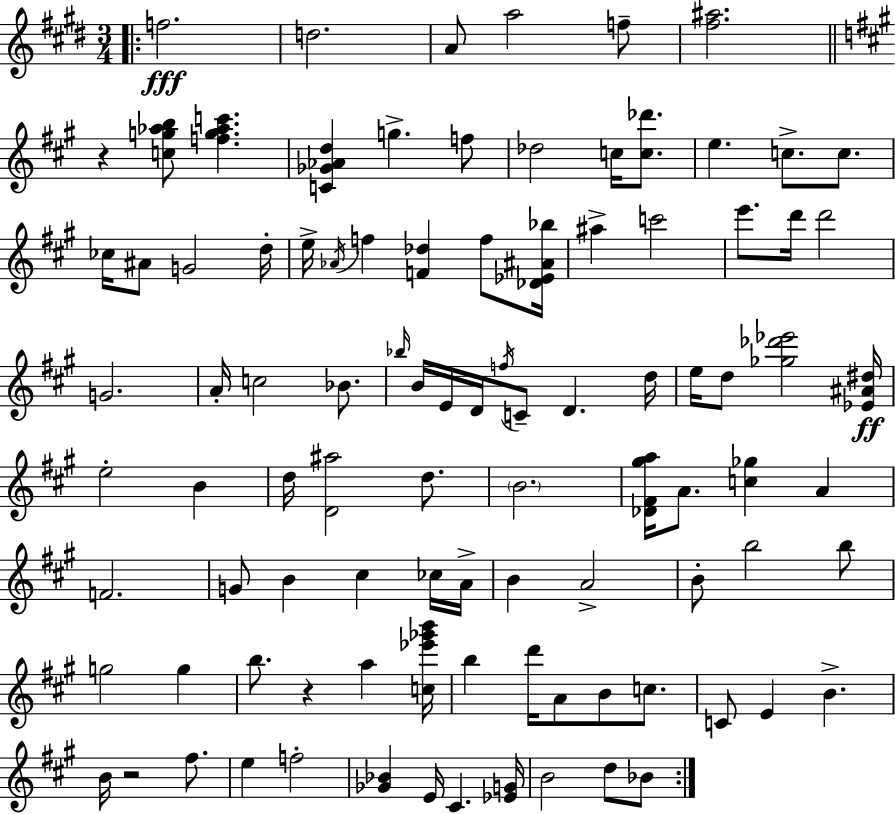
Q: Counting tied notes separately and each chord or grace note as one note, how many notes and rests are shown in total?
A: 96